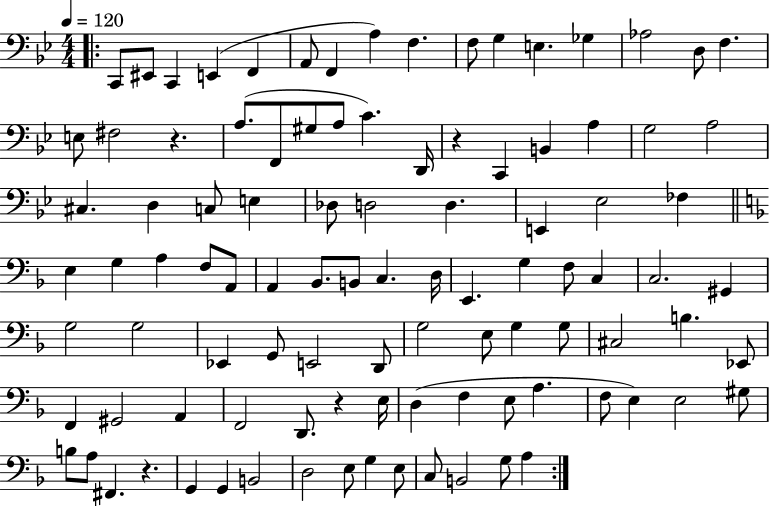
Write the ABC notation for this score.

X:1
T:
M:4/4
L:1/8
Q:1/4=120
K:Bb clef=bass
|: C,, ^E,, C,,2 (=E,,2 F,,2 | A,, F,,2 A,2) F,3 | F, G,2 =E,3 _G,2 | _A,4 D, F,3 |
=E, ^F,4 z3 | (A,3/2 F,, ^G, A, C3) D,,/2 | z2 C,,2 =B,,2 A,2 | G,4 A,4 |
^C,3 D,2 =C, =E,2 | _D, =D,4 =D,3 | =E,,2 _E,4 _F,2 ||
K:Dm clef=bass
E,2 G,2 A,2 F, A,, | A,,2 B,,3/2 =B,, C,3 D,/2 | E,,3 G,2 F, C,2 | C,6 ^G,,2 |
G,4 G,4 | _E,,2 G,, =E,,4 D,, | G,4 E, G,2 G, | ^C,4 =B,3 _E,, |
F,,2 ^G,,4 A,,2 | F,,4 D,,3/2 z2 E,/2 | (D,2 F,2 E, A,3 | F, E,2) E,4 ^G, |
=B, A, ^F,,3 z3 | G,,2 G,,2 =B,,4 | D,4 E, G,2 E, | C, =B,,4 G, A,2 :|